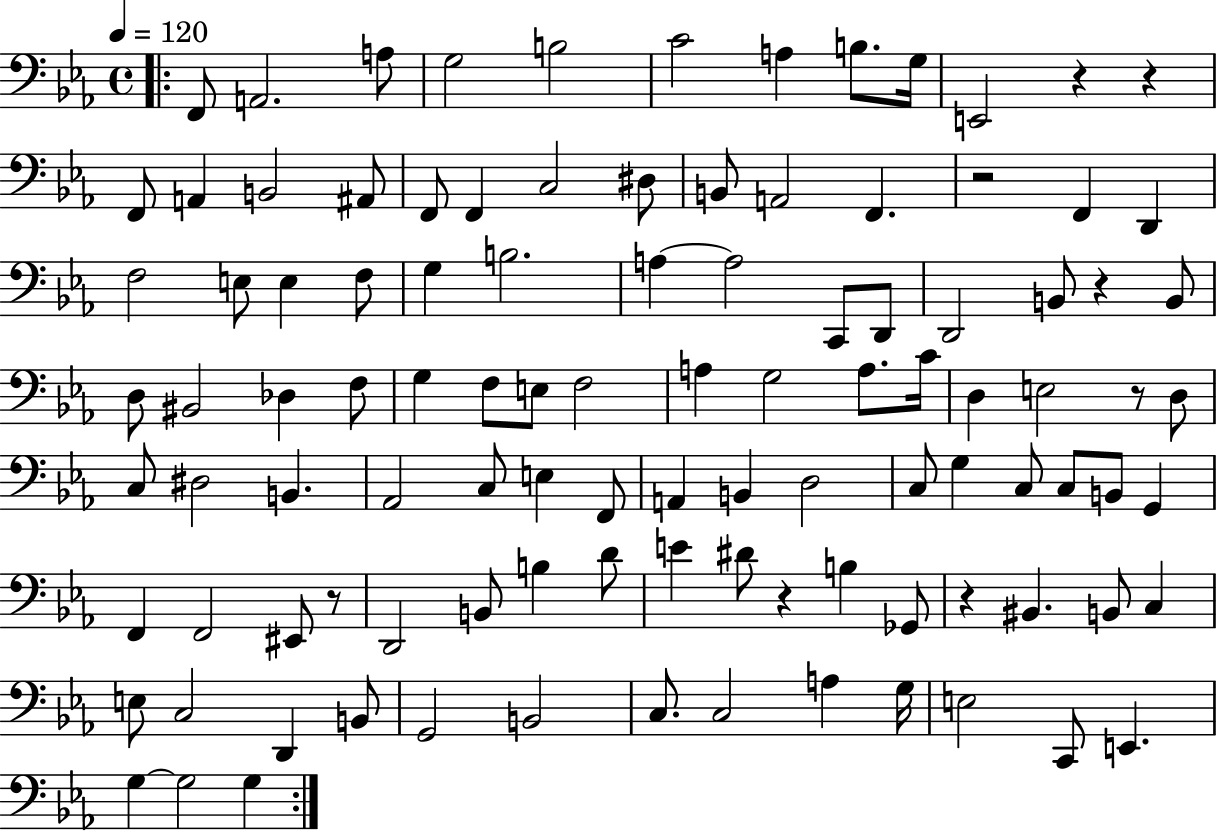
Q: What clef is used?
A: bass